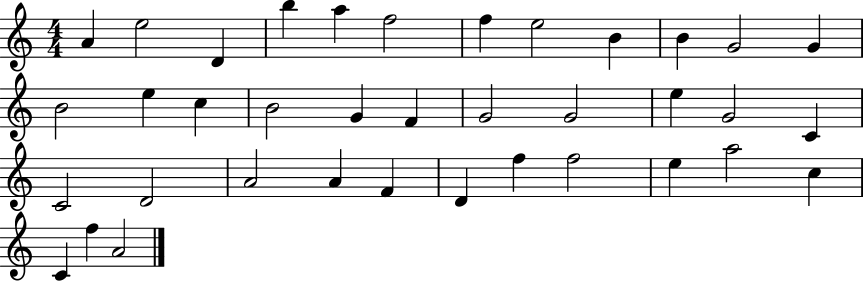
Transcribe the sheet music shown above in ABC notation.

X:1
T:
M:4/4
L:1/8
K:C
A2 e4 D2 | b2 a2 f4 | f2 e4 B2 | B2 G4 G2 |
B4 e2 c2 | B4 G2 F2 | G4 G4 | e2 G4 C2 |
C4 D4 | A4 A2 F2 | D2 f2 f4 | e2 a4 c2 |
C2 f2 A4 |]